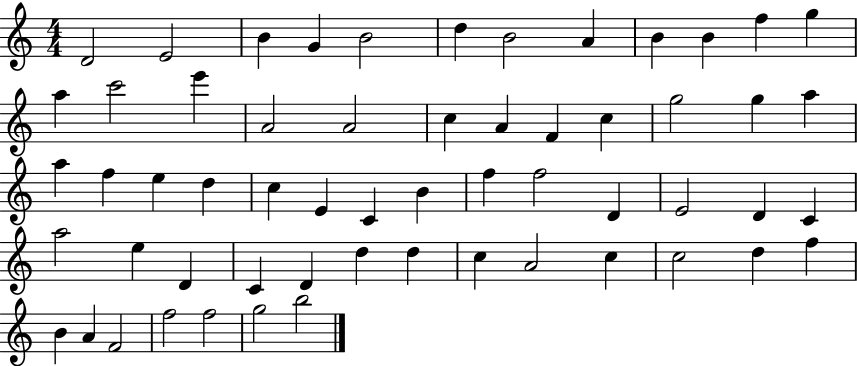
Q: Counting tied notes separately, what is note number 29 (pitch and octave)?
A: C5